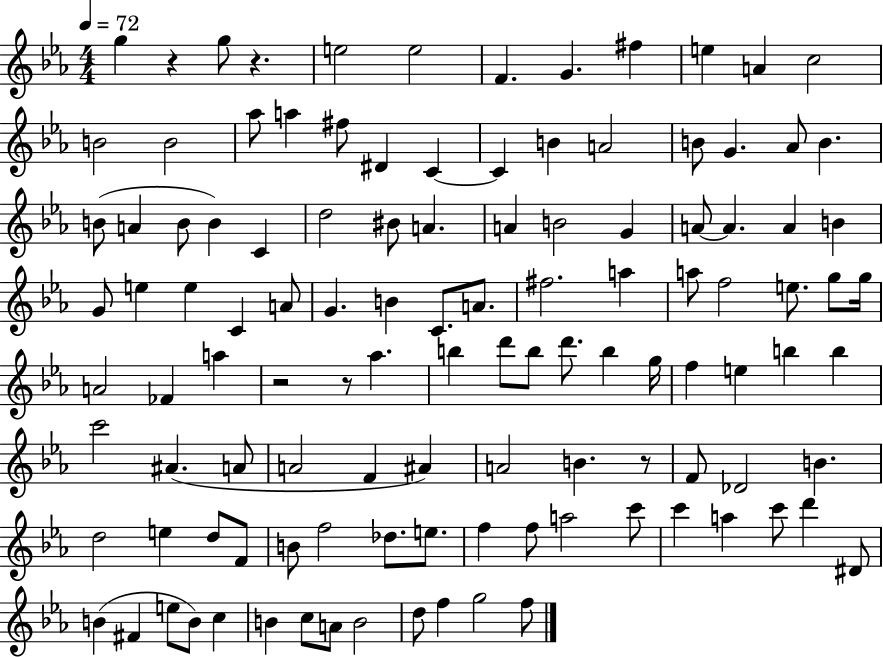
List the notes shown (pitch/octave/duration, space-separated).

G5/q R/q G5/e R/q. E5/h E5/h F4/q. G4/q. F#5/q E5/q A4/q C5/h B4/h B4/h Ab5/e A5/q F#5/e D#4/q C4/q C4/q B4/q A4/h B4/e G4/q. Ab4/e B4/q. B4/e A4/q B4/e B4/q C4/q D5/h B#4/e A4/q. A4/q B4/h G4/q A4/e A4/q. A4/q B4/q G4/e E5/q E5/q C4/q A4/e G4/q. B4/q C4/e. A4/e. F#5/h. A5/q A5/e F5/h E5/e. G5/e G5/s A4/h Fb4/q A5/q R/h R/e Ab5/q. B5/q D6/e B5/e D6/e. B5/q G5/s F5/q E5/q B5/q B5/q C6/h A#4/q. A4/e A4/h F4/q A#4/q A4/h B4/q. R/e F4/e Db4/h B4/q. D5/h E5/q D5/e F4/e B4/e F5/h Db5/e. E5/e. F5/q F5/e A5/h C6/e C6/q A5/q C6/e D6/q D#4/e B4/q F#4/q E5/e B4/e C5/q B4/q C5/e A4/e B4/h D5/e F5/q G5/h F5/e